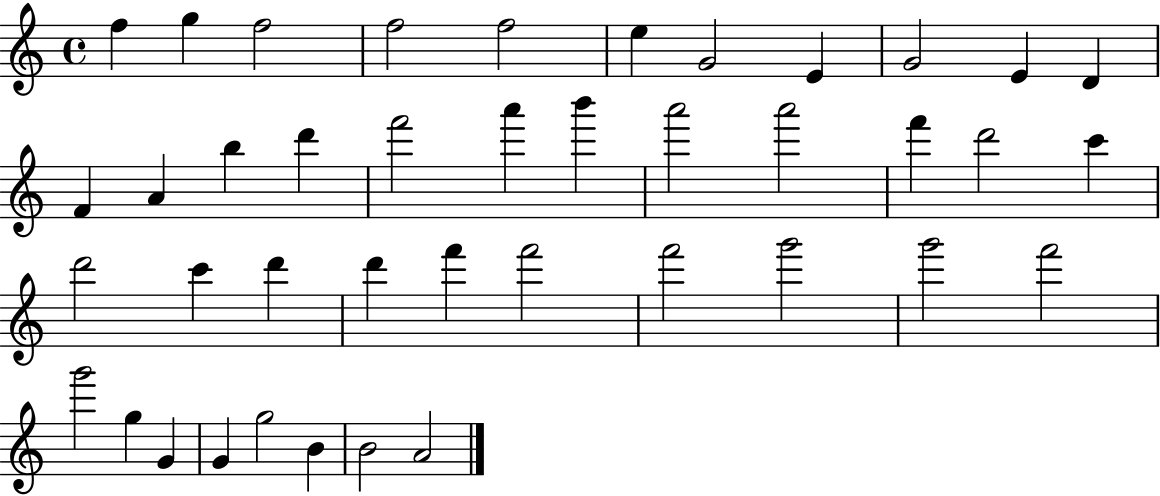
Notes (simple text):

F5/q G5/q F5/h F5/h F5/h E5/q G4/h E4/q G4/h E4/q D4/q F4/q A4/q B5/q D6/q F6/h A6/q B6/q A6/h A6/h F6/q D6/h C6/q D6/h C6/q D6/q D6/q F6/q F6/h F6/h G6/h G6/h F6/h G6/h G5/q G4/q G4/q G5/h B4/q B4/h A4/h